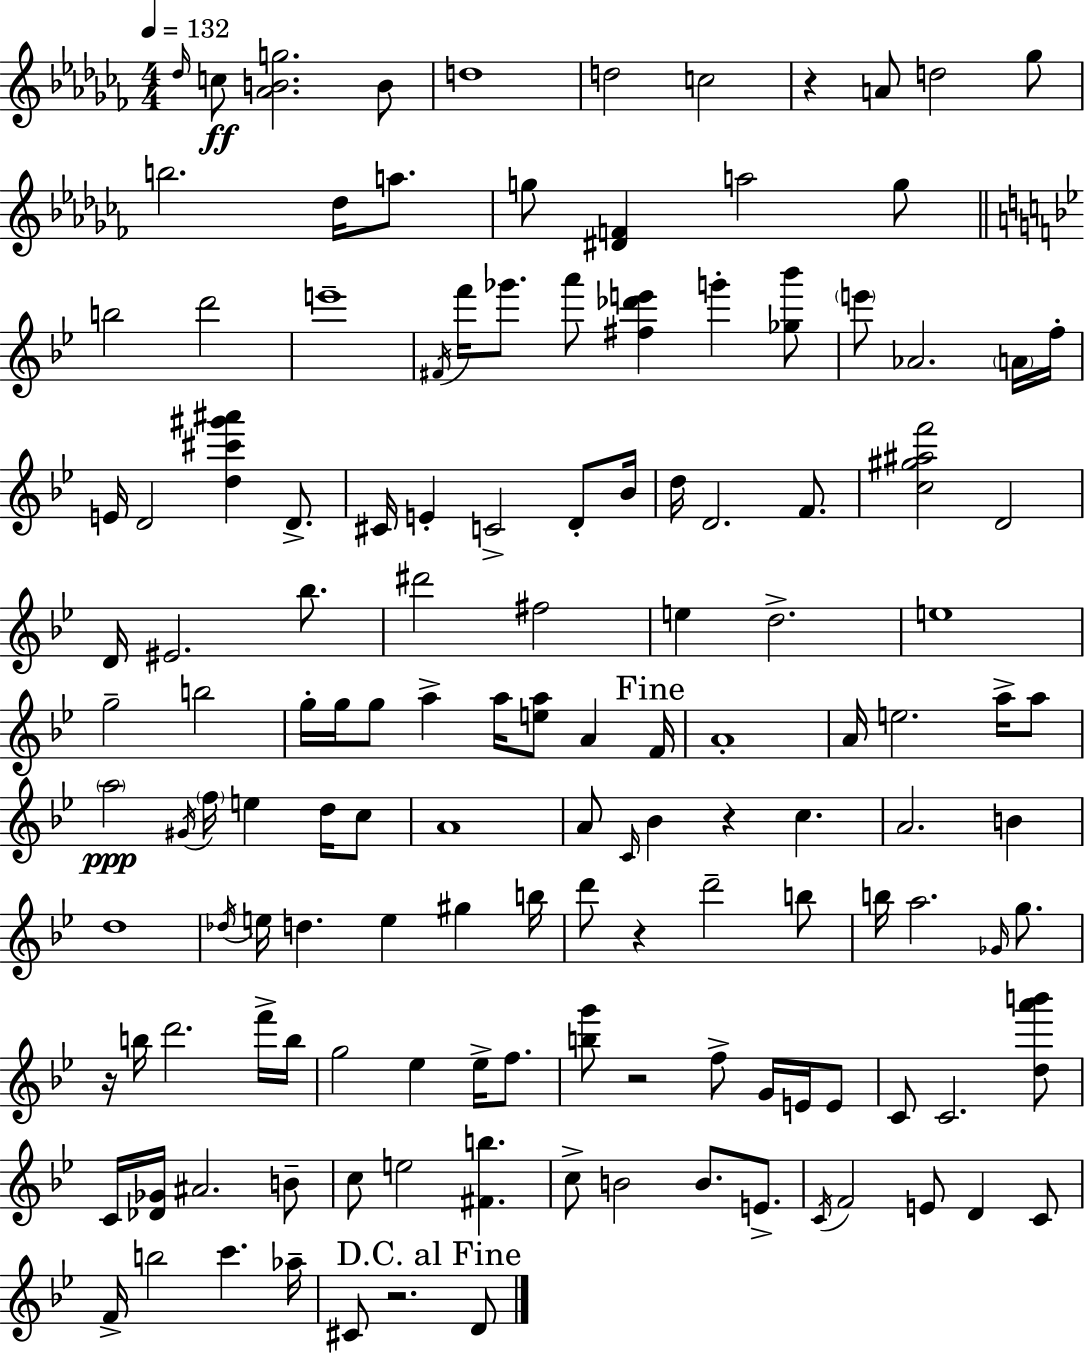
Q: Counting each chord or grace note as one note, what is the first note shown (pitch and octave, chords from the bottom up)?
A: Db5